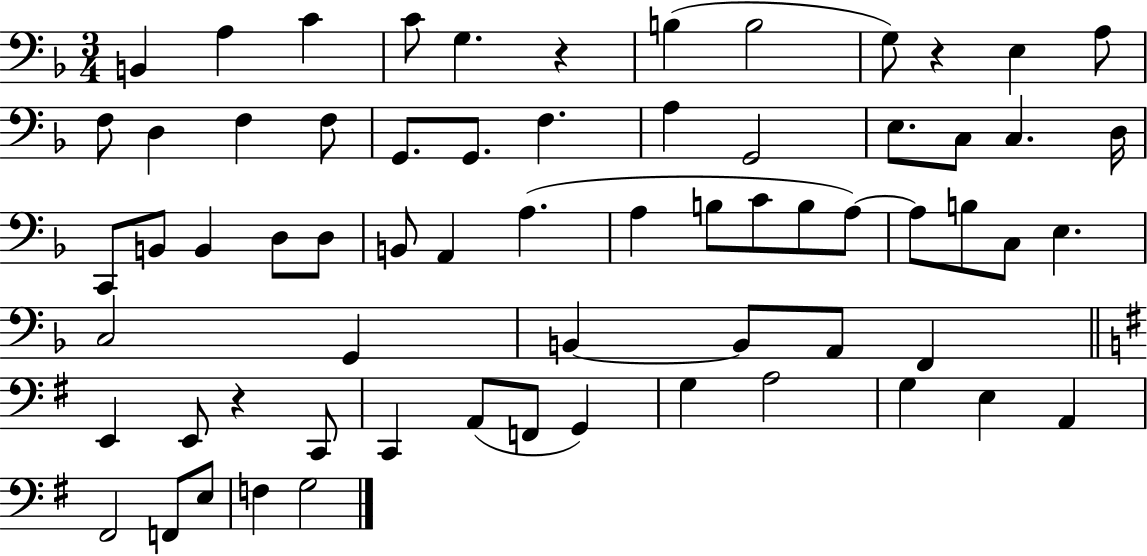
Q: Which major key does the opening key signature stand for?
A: F major